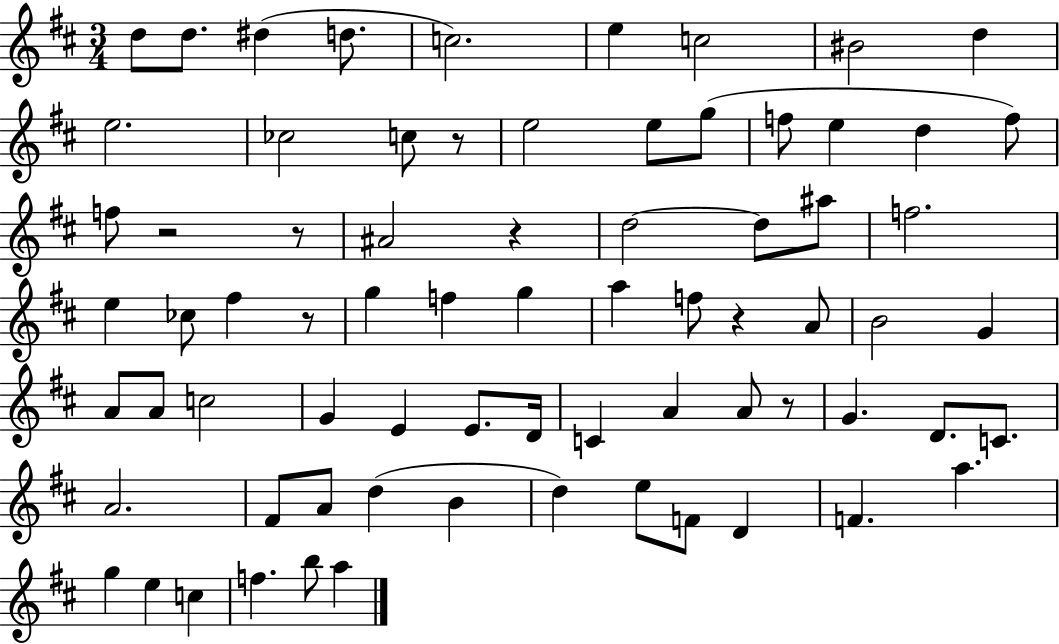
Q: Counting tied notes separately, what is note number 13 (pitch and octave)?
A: E5